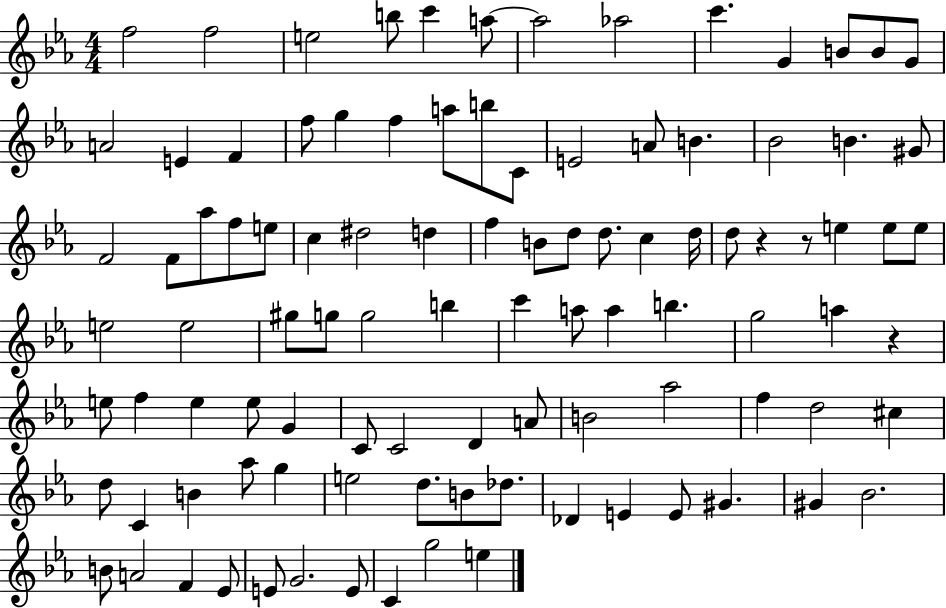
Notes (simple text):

F5/h F5/h E5/h B5/e C6/q A5/e A5/h Ab5/h C6/q. G4/q B4/e B4/e G4/e A4/h E4/q F4/q F5/e G5/q F5/q A5/e B5/e C4/e E4/h A4/e B4/q. Bb4/h B4/q. G#4/e F4/h F4/e Ab5/e F5/e E5/e C5/q D#5/h D5/q F5/q B4/e D5/e D5/e. C5/q D5/s D5/e R/q R/e E5/q E5/e E5/e E5/h E5/h G#5/e G5/e G5/h B5/q C6/q A5/e A5/q B5/q. G5/h A5/q R/q E5/e F5/q E5/q E5/e G4/q C4/e C4/h D4/q A4/e B4/h Ab5/h F5/q D5/h C#5/q D5/e C4/q B4/q Ab5/e G5/q E5/h D5/e. B4/e Db5/e. Db4/q E4/q E4/e G#4/q. G#4/q Bb4/h. B4/e A4/h F4/q Eb4/e E4/e G4/h. E4/e C4/q G5/h E5/q